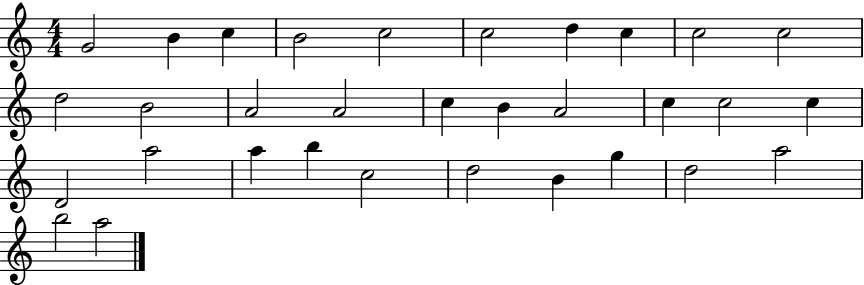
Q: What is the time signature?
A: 4/4